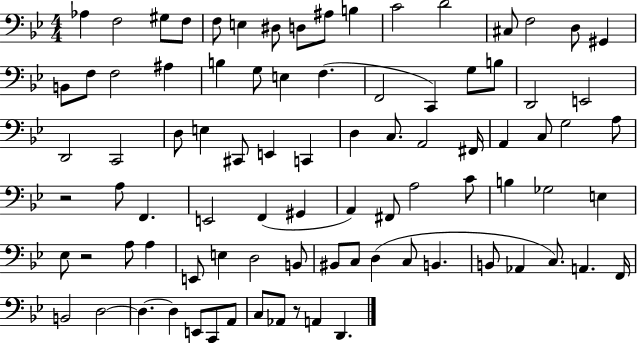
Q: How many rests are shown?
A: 3